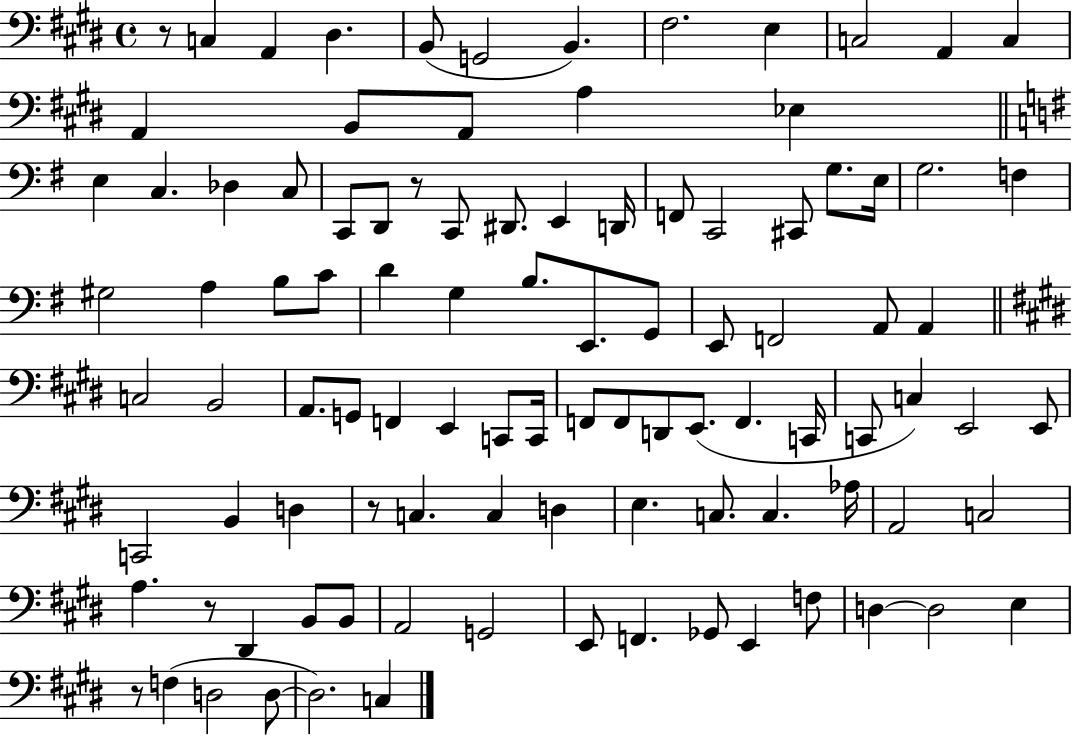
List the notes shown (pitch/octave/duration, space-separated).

R/e C3/q A2/q D#3/q. B2/e G2/h B2/q. F#3/h. E3/q C3/h A2/q C3/q A2/q B2/e A2/e A3/q Eb3/q E3/q C3/q. Db3/q C3/e C2/e D2/e R/e C2/e D#2/e. E2/q D2/s F2/e C2/h C#2/e G3/e. E3/s G3/h. F3/q G#3/h A3/q B3/e C4/e D4/q G3/q B3/e. E2/e. G2/e E2/e F2/h A2/e A2/q C3/h B2/h A2/e. G2/e F2/q E2/q C2/e C2/s F2/e F2/e D2/e E2/e. F2/q. C2/s C2/e C3/q E2/h E2/e C2/h B2/q D3/q R/e C3/q. C3/q D3/q E3/q. C3/e. C3/q. Ab3/s A2/h C3/h A3/q. R/e D#2/q B2/e B2/e A2/h G2/h E2/e F2/q. Gb2/e E2/q F3/e D3/q D3/h E3/q R/e F3/q D3/h D3/e D3/h. C3/q